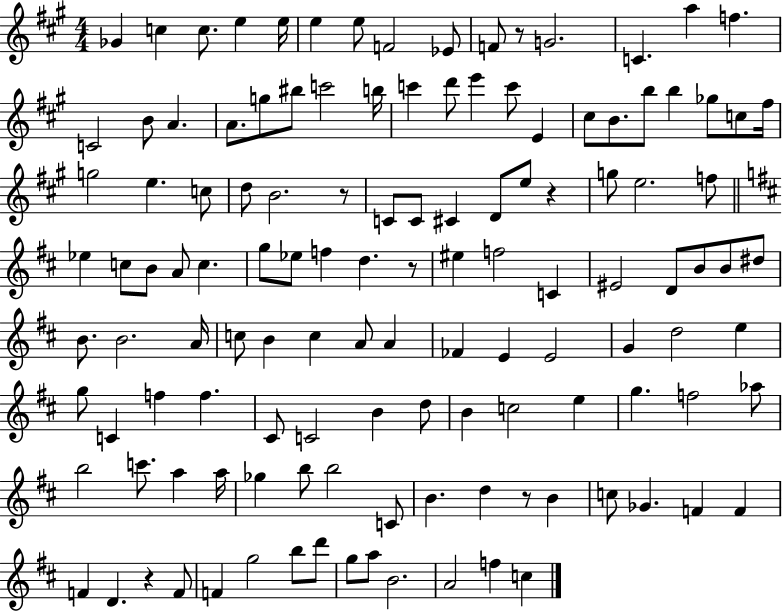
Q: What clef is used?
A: treble